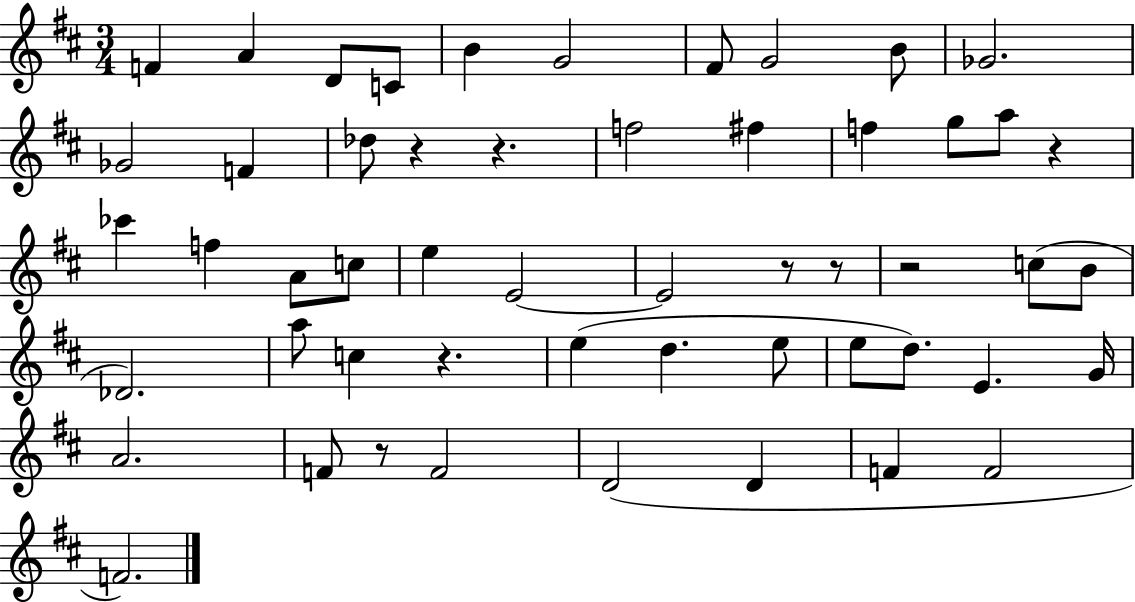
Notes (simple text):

F4/q A4/q D4/e C4/e B4/q G4/h F#4/e G4/h B4/e Gb4/h. Gb4/h F4/q Db5/e R/q R/q. F5/h F#5/q F5/q G5/e A5/e R/q Cb6/q F5/q A4/e C5/e E5/q E4/h E4/h R/e R/e R/h C5/e B4/e Db4/h. A5/e C5/q R/q. E5/q D5/q. E5/e E5/e D5/e. E4/q. G4/s A4/h. F4/e R/e F4/h D4/h D4/q F4/q F4/h F4/h.